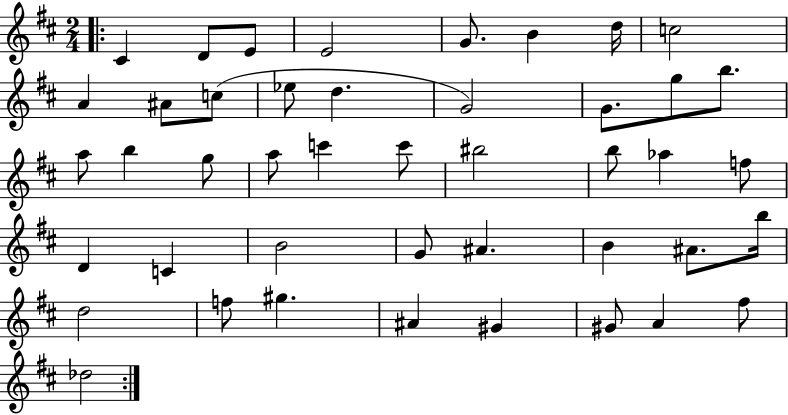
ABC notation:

X:1
T:
M:2/4
L:1/8
K:D
|: C2 D E | E4 | G3/2 B2 d/2 | =c4 |
A2 ^A (=c | _e d3 | G4) | G3/2 g b3/2 |
a b2 g | a =c'2 =c' | ^b4 | b _a2 =f |
D2 =C2 | B4 | G ^A3 | B2 ^A3/2 b/2 |
d4 | =f ^g3 | ^A2 ^G2 | ^G A2 f |
_d4 :|